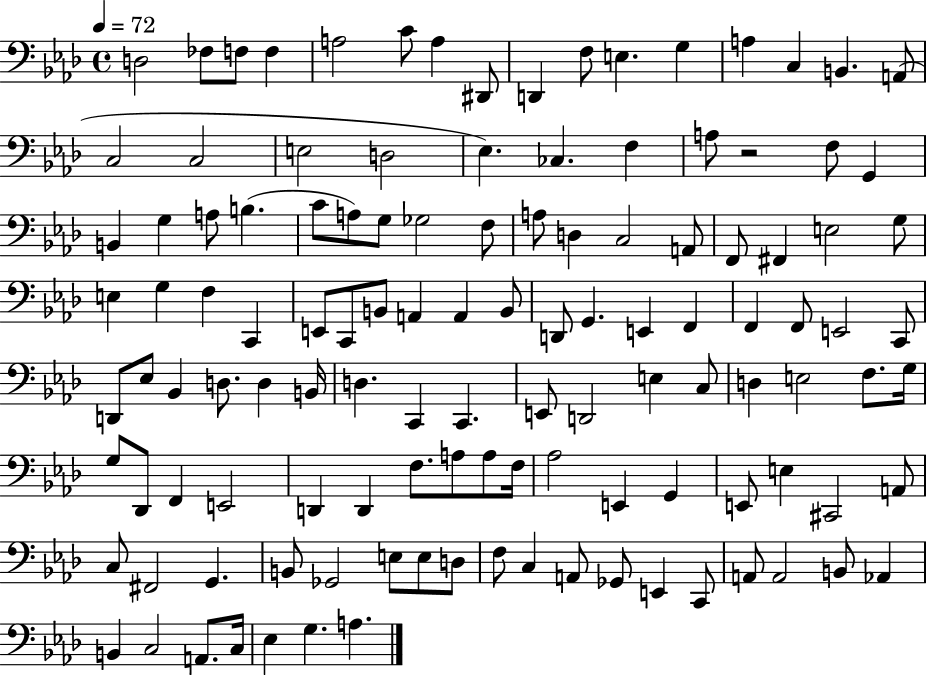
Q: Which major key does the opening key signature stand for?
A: Ab major